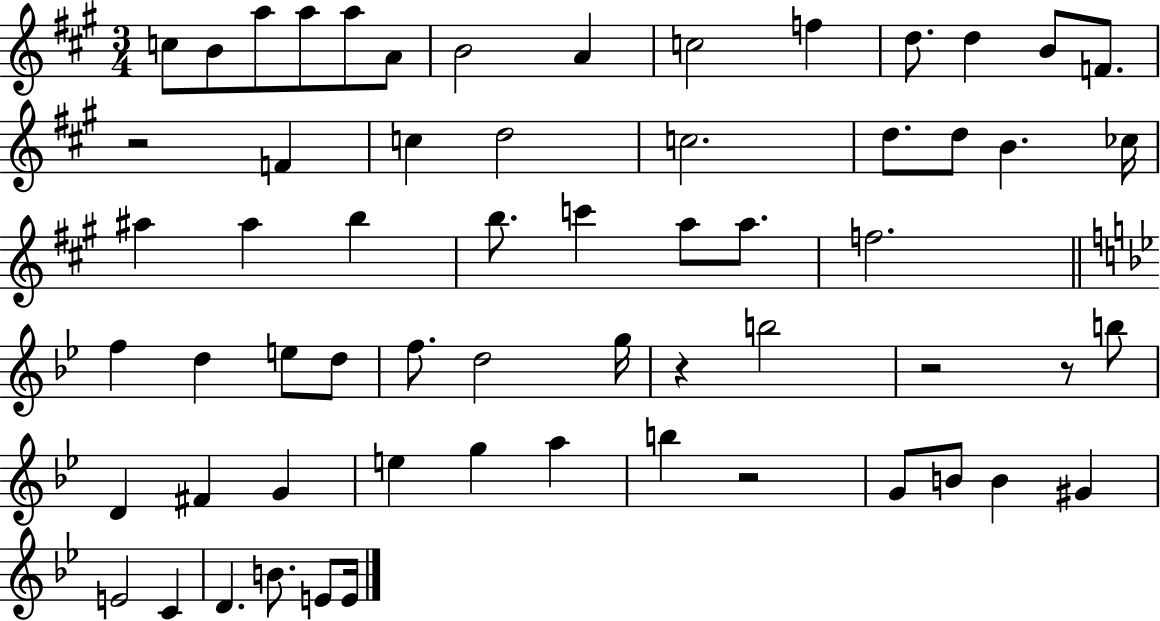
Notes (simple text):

C5/e B4/e A5/e A5/e A5/e A4/e B4/h A4/q C5/h F5/q D5/e. D5/q B4/e F4/e. R/h F4/q C5/q D5/h C5/h. D5/e. D5/e B4/q. Cb5/s A#5/q A#5/q B5/q B5/e. C6/q A5/e A5/e. F5/h. F5/q D5/q E5/e D5/e F5/e. D5/h G5/s R/q B5/h R/h R/e B5/e D4/q F#4/q G4/q E5/q G5/q A5/q B5/q R/h G4/e B4/e B4/q G#4/q E4/h C4/q D4/q. B4/e. E4/e E4/s